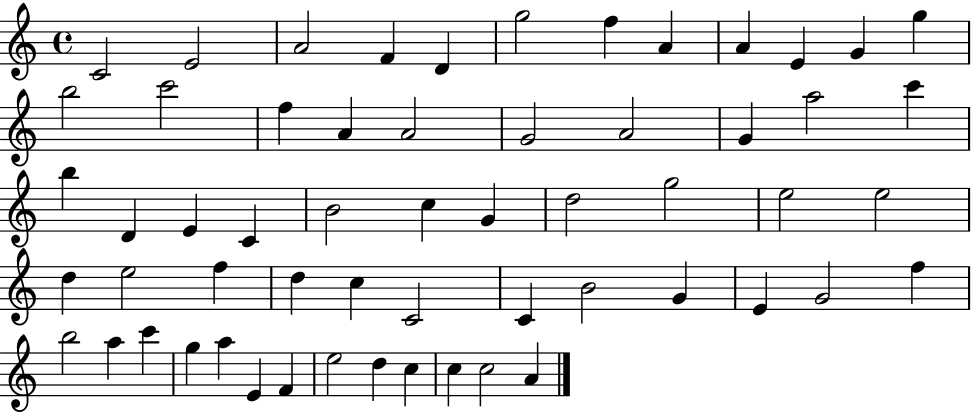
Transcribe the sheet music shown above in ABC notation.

X:1
T:
M:C
L:1/8
K:C
C4 E4 | A4 F2 D2 | g4 f2 A2 | A2 E2 G2 g2 |
b4 c'4 | f2 A2 A4 | G4 A4 | G2 a4 c'2 |
b2 D2 E2 C2 | B4 c2 G2 | d4 g4 | e4 e4 |
d2 e4 f2 | d2 c2 C4 | C2 B4 G2 | E2 G4 f2 |
b4 a2 c'2 | g2 a2 E2 F2 | e4 d2 c2 | c2 c4 A2 |]